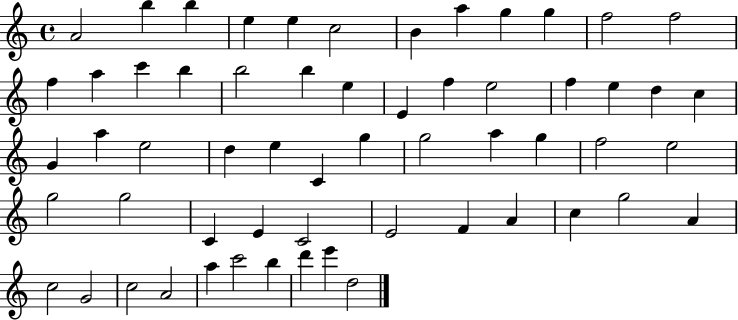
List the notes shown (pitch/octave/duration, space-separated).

A4/h B5/q B5/q E5/q E5/q C5/h B4/q A5/q G5/q G5/q F5/h F5/h F5/q A5/q C6/q B5/q B5/h B5/q E5/q E4/q F5/q E5/h F5/q E5/q D5/q C5/q G4/q A5/q E5/h D5/q E5/q C4/q G5/q G5/h A5/q G5/q F5/h E5/h G5/h G5/h C4/q E4/q C4/h E4/h F4/q A4/q C5/q G5/h A4/q C5/h G4/h C5/h A4/h A5/q C6/h B5/q D6/q E6/q D5/h